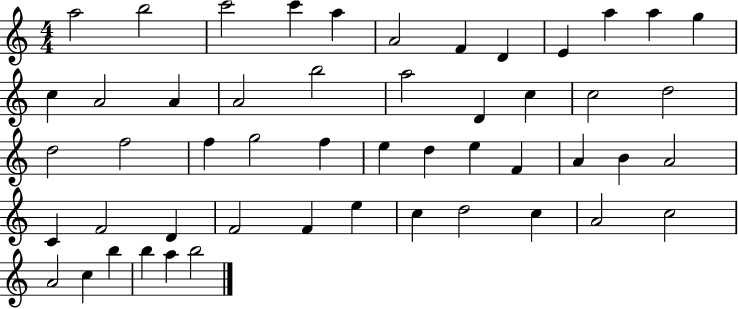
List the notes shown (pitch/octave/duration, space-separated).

A5/h B5/h C6/h C6/q A5/q A4/h F4/q D4/q E4/q A5/q A5/q G5/q C5/q A4/h A4/q A4/h B5/h A5/h D4/q C5/q C5/h D5/h D5/h F5/h F5/q G5/h F5/q E5/q D5/q E5/q F4/q A4/q B4/q A4/h C4/q F4/h D4/q F4/h F4/q E5/q C5/q D5/h C5/q A4/h C5/h A4/h C5/q B5/q B5/q A5/q B5/h